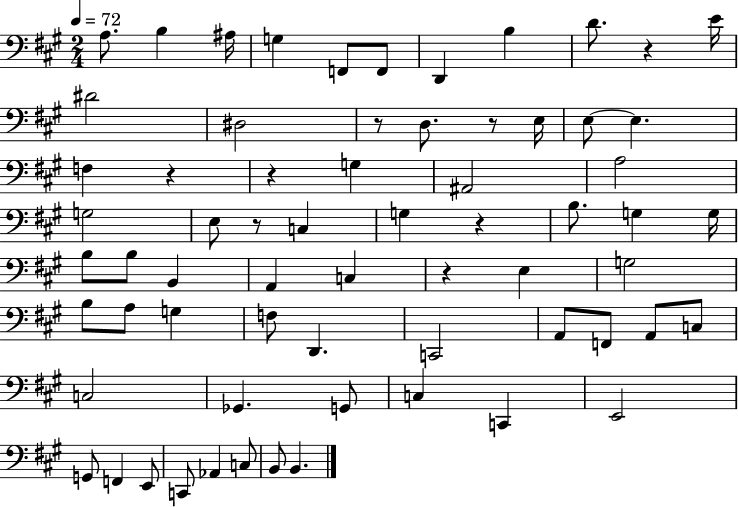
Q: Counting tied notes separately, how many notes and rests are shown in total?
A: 66